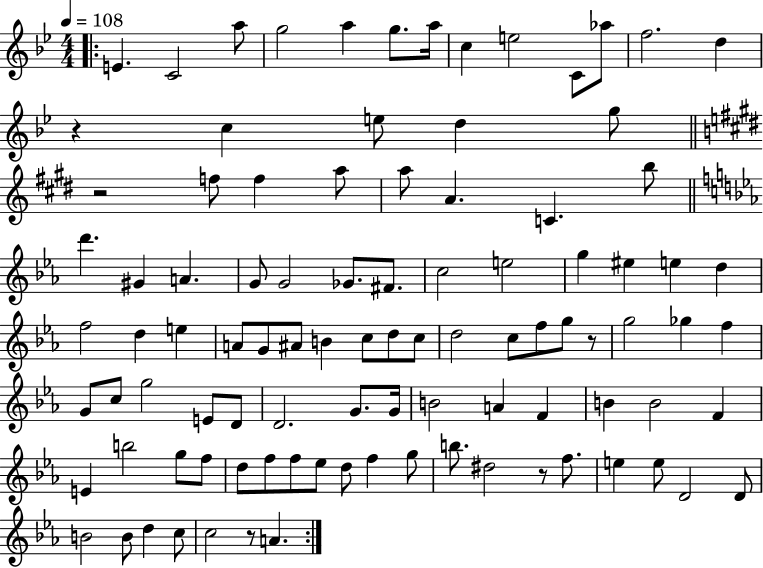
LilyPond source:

{
  \clef treble
  \numericTimeSignature
  \time 4/4
  \key bes \major
  \tempo 4 = 108
  \repeat volta 2 { \bar ".|:" e'4. c'2 a''8 | g''2 a''4 g''8. a''16 | c''4 e''2 c'8 aes''8 | f''2. d''4 | \break r4 c''4 e''8 d''4 g''8 | \bar "||" \break \key e \major r2 f''8 f''4 a''8 | a''8 a'4. c'4. b''8 | \bar "||" \break \key ees \major d'''4. gis'4 a'4. | g'8 g'2 ges'8. fis'8. | c''2 e''2 | g''4 eis''4 e''4 d''4 | \break f''2 d''4 e''4 | a'8 g'8 ais'8 b'4 c''8 d''8 c''8 | d''2 c''8 f''8 g''8 r8 | g''2 ges''4 f''4 | \break g'8 c''8 g''2 e'8 d'8 | d'2. g'8. g'16 | b'2 a'4 f'4 | b'4 b'2 f'4 | \break e'4 b''2 g''8 f''8 | d''8 f''8 f''8 ees''8 d''8 f''4 g''8 | b''8. dis''2 r8 f''8. | e''4 e''8 d'2 d'8 | \break b'2 b'8 d''4 c''8 | c''2 r8 a'4. | }
}